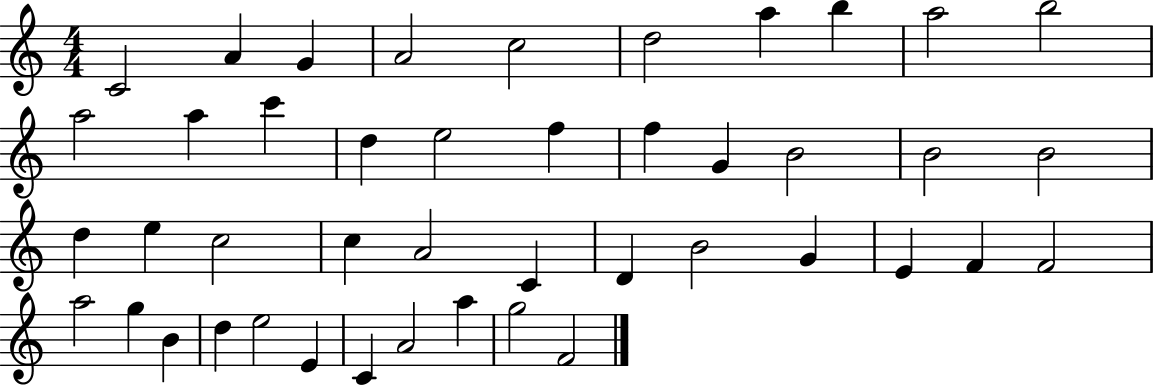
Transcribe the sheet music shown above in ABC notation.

X:1
T:
M:4/4
L:1/8
K:C
C4 A2 G2 | A4 c4 | d4 a2 b2 | a4 b4 |
a4 a2 c'2 | d2 e4 f2 | f2 G2 B4 | B4 B4 |
d2 e2 c4 | c2 A4 C2 | D2 B4 G2 | E2 F2 F4 |
a4 g2 B2 | d2 e4 E2 | C2 A4 a2 | g4 F4 |]